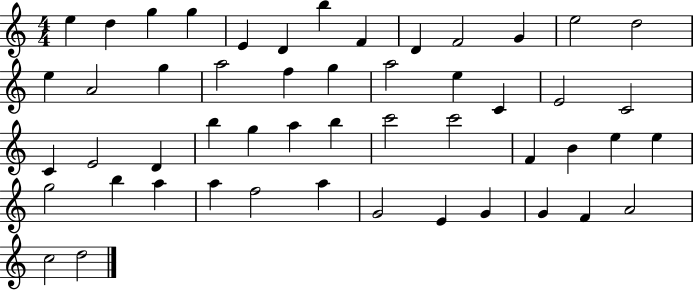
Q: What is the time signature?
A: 4/4